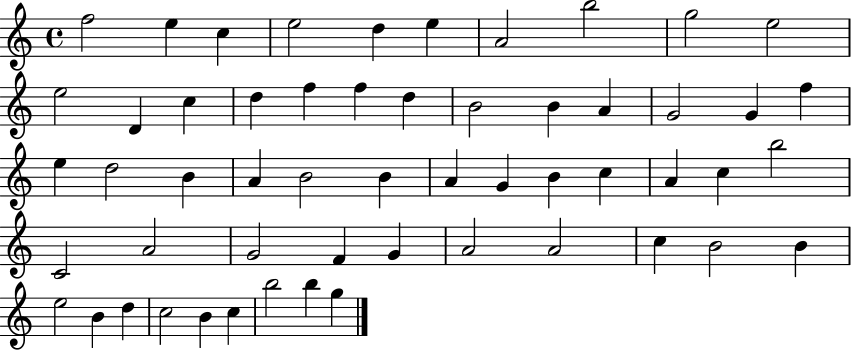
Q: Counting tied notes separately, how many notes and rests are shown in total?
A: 55